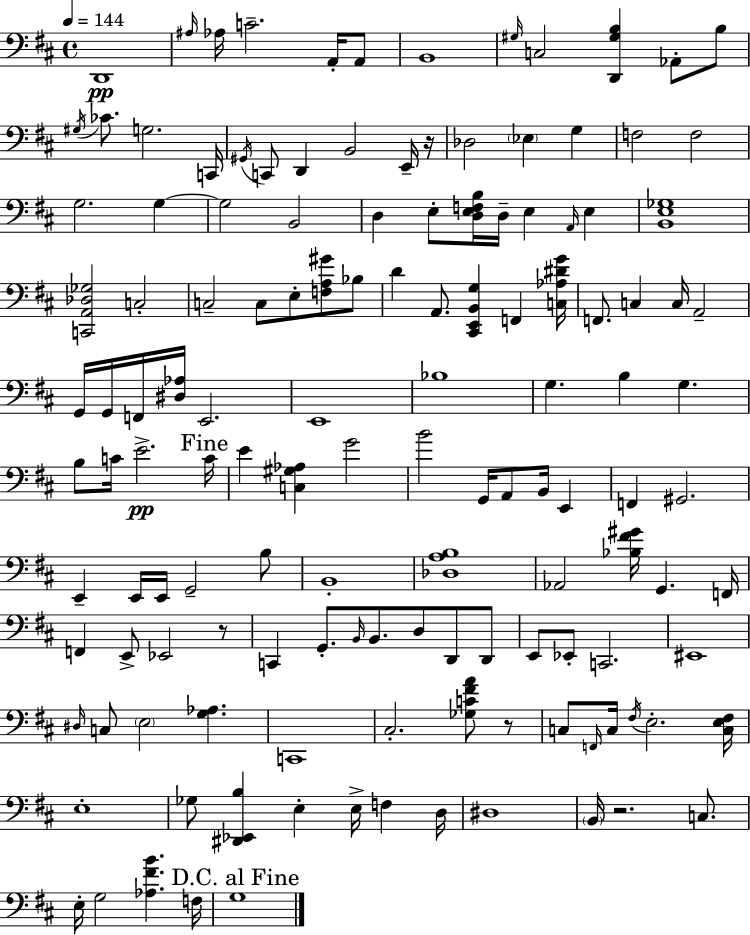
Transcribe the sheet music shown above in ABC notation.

X:1
T:
M:C
L:1/8
Q:1/4=144
K:D clef=bass
!pp!D,,8 | {^A,/2} _A,/2 !tenuto!=C6 .=A,,/2 =A,, | B,,8 | {^G,/2} =C,4 [D,,^G,B,]2 ._A,, B, |
{/^G,/2} _C3/2 =G,6 =C,,/2 | {/^G,,/2} =C,, D,,2 B,,4 !tenuto!E,,/2 z/2 | _D,4 _E,2 G,2 | =F,4 =F,4 |
G,6 G,2- | G,4 B,,4 | D,2 .E, [D,E,=F,B,]/2 !tenuto!D,/2 E,2 {A,,/2} E,2 | [B,,E,_G,]8 |
[=C,,A,,_D,_G,]4 .=C,4 | !tenuto!=C,4 =C, .E, [=F,A,^G] _B, | D2 A,,3/2 [C,,E,,B,,G,]2 =F,,2 [=C,_A,^DG]/2 | =F,,3/2 =C,2 =C,/2 !tenuto!A,,4 |
G,,/2 G,,/2 =F,,/2 [^D,_A,]/2 E,,6 | E,,8 | _B,8 | G,3 B,2 G,3 |
B, =C/2 !pp!!accent!E6 =C/2 "^Fine"| E2 [=C,^G,_A,]2 =G4 | B4 G,,/2 A,, B,,/2 E,,2 | =F,,2 ^G,,6 |
!tenuto!E,,2 E,,/2 E,,/2 !tenuto!G,,4 B, | .B,,8 | [_D,A,B,]8 | _A,,4 [_B,F^G]/2 =G,,3 =F,,/2 |
=F,,2 !accent!E,, _E,,4 z | =C,,2 .G,,3/2 {B,,/2} B,,3/2 D, D,, D,, | E,, ._E,, =C,,6 | ^E,,8 |
{^D,/2} =C, E,4 [G,_A,]3 | =C,,8 | .C,6 [_G,=CFA] z | =C, {=F,,/2} =C,/2 {/^F,/2} .E,6 [=C,E,^F,]/2 |
.E,8 | _G, [^D,,_E,,B,]2 .=E,2 !accent!=E,/2 =F,2 =D,/2 | ^D,8 | B,,/2 z6 =C,3/2 |
.E,/2 G,4 [_A,FB]3 =F,/2 | G,8 "^D.C. al Fine"|]